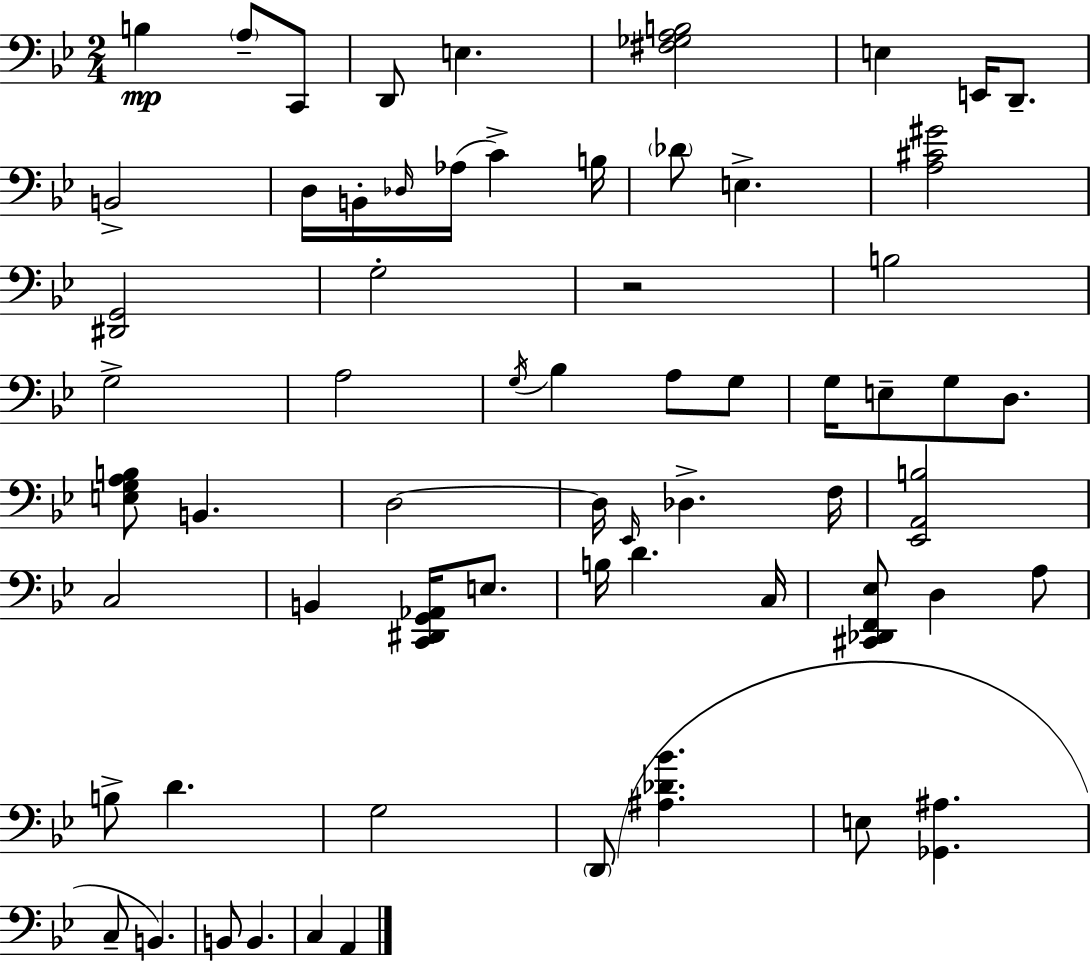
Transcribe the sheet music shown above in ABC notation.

X:1
T:
M:2/4
L:1/8
K:Gm clef=bass
!mp!=B,2 !tenuto!A, C,, | D,, =E,3 | [^F,_G,A,=B,]4 | =E,2 =E,,/2 !tenuto!D,,3/2 |
!accent!=B,,4 | D,/2 .=B,,/2 {_D,/2} (_A,/2 !accent!C2) =B,/2 | _D !accent!=E,3 | [A,^C^G]4 |
[^D,,G,,]4 | .G,4 | z4 | =B,4 |
!accent!G,4 | A,4 | {/G,/2} B,2 A, G, | G,/2 !tenuto!=E, G, D,3/2 |
[=E,G,A,=B,] =B,,3 | D,4- | D,/2 {E,,/2} !accent!_D,3 F,/2 | [E,,A,,=B,]4 |
C,4 | =B,,2 [C,,^D,,G,,_A,,]/2 =E,3/2 | =B,/2 D3 C,/2 | [^C,,_D,,F,,E,] =D,2 A, |
!accent!=B, D3 | G,4 | (D,, [^A,_DB]3 | =E, [_G,,^A,]3 |
!tenuto!C, =B,,3) | =B,, =B,,3 | C,2 A,,2 |]